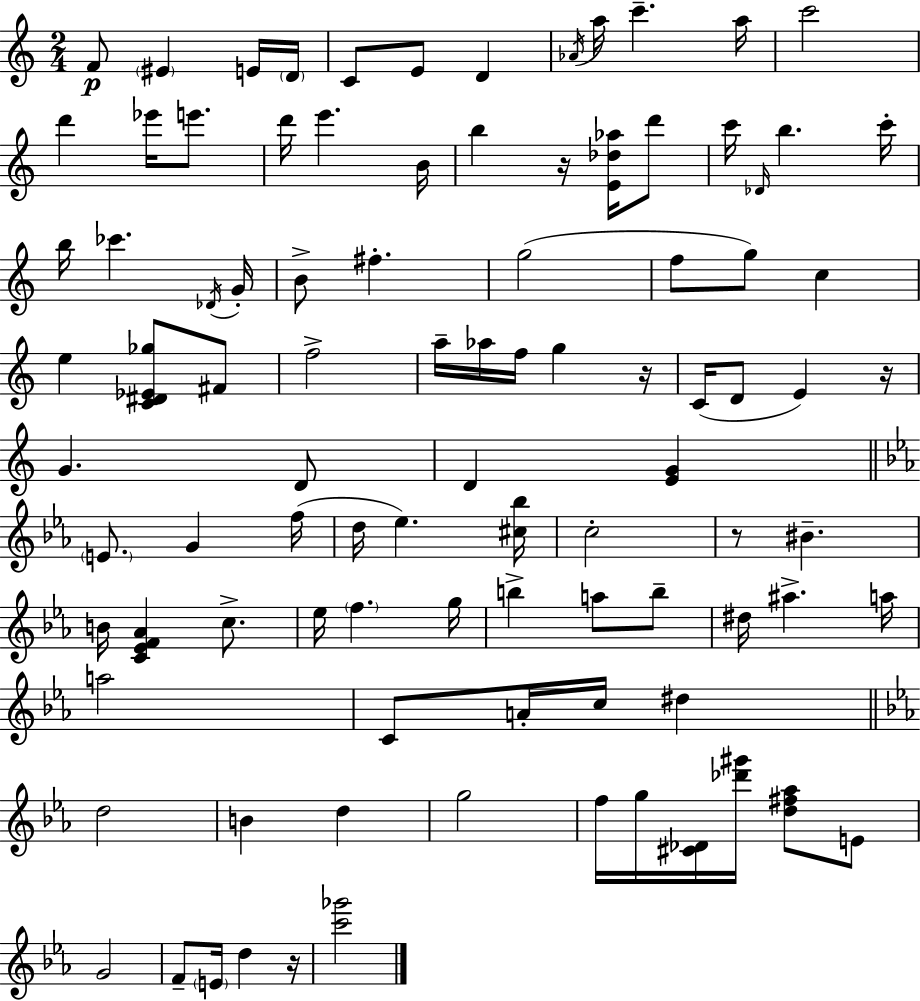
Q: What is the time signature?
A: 2/4